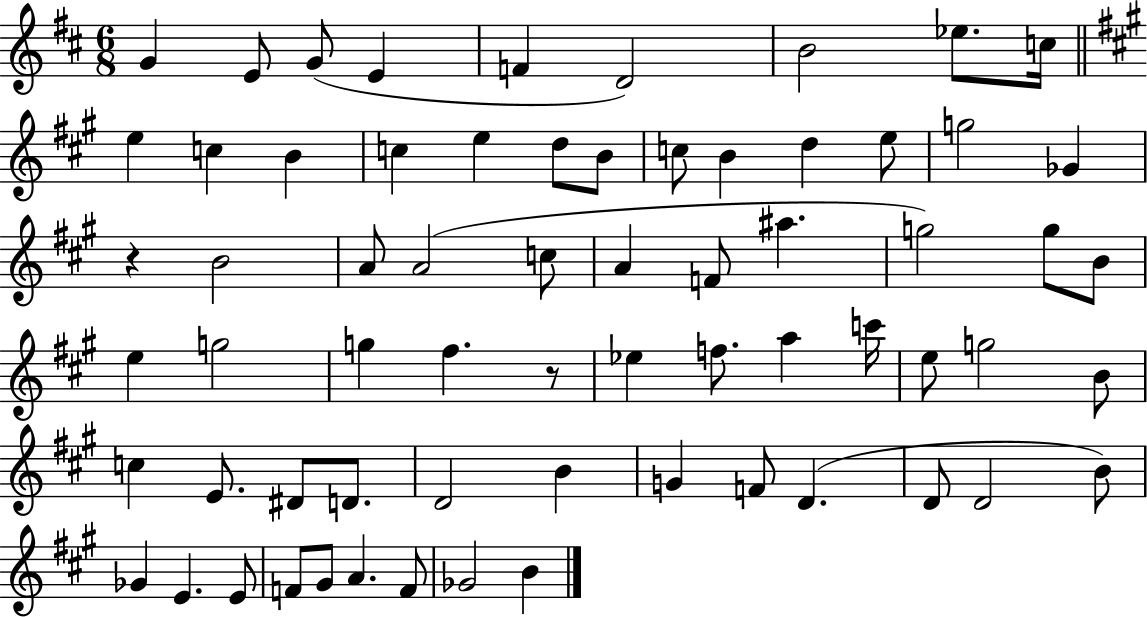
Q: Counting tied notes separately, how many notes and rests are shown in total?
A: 66